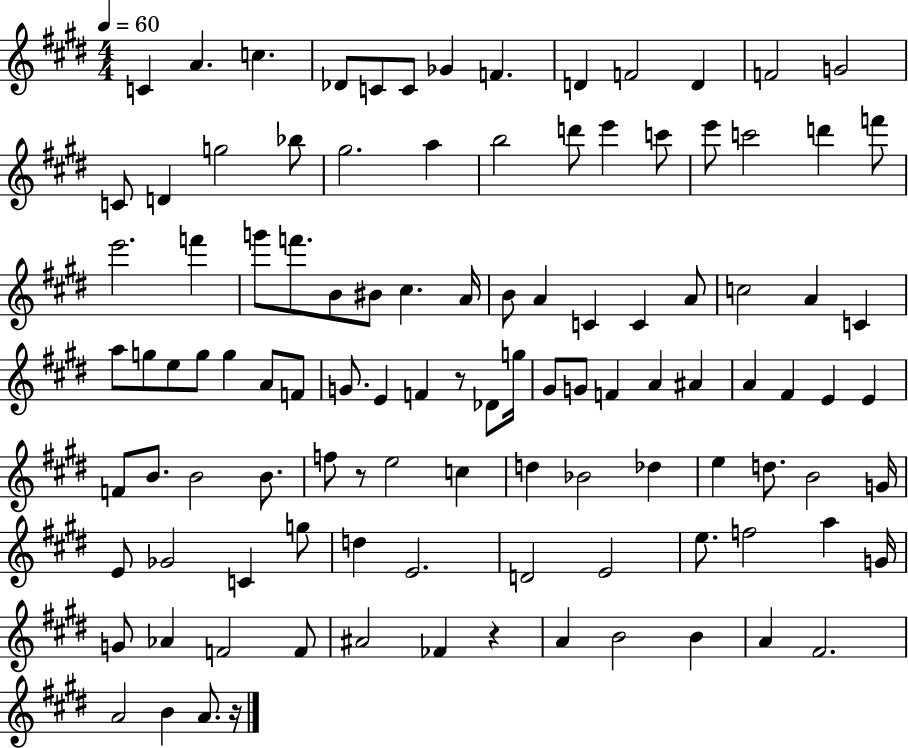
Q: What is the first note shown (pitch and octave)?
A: C4